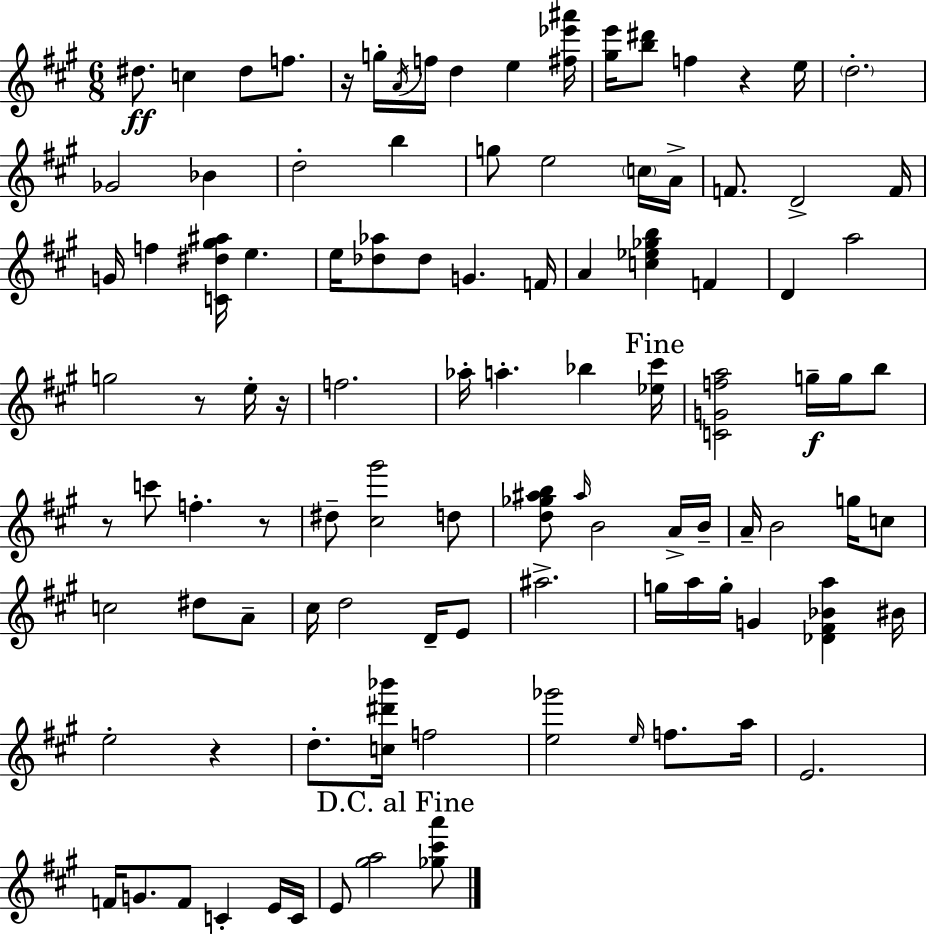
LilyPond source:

{
  \clef treble
  \numericTimeSignature
  \time 6/8
  \key a \major
  dis''8.\ff c''4 dis''8 f''8. | r16 g''16-. \acciaccatura { a'16 } f''16 d''4 e''4 <fis'' ees''' ais'''>16 | <gis'' e'''>16 <b'' dis'''>8 f''4 r4 e''16 | \parenthesize d''2.-. | \break ges'2 bes'4 | d''2-. b''4 | g''8 e''2 \parenthesize c''16 a'16-> | f'8. d'2-> f'16 | \break g'16 f''4 <c' dis'' gis'' ais''>16 e''4. | e''16 <des'' aes''>8 des''8 g'4. f'16 | a'4 <c'' ees'' ges'' b''>4 f'4 | d'4 a''2 | \break g''2 r8 e''16-. r16 | f''2. | aes''16-. a''4.-. bes''4 <ees'' cis'''>16 | \once \override Score.RehearsalMark.break-visibility = #begin-of-line-invisible \once \override Score.RehearsalMark.self-alignment-X = #RIGHT \mark "Fine" <c' g' f'' a''>2 g''16--\f g''16 b''8 | \break r8 c'''8 f''4.-. r8 | dis''8-- <cis'' gis'''>2 d''8 | <d'' ges'' ais'' b''>8 \grace { ais''16 } b'2 a'16-> b'16-- | a'16-- b'2 g''16 c''8 | \break c''2 dis''8 a'8-- | cis''16 d''2 d'16-- e'8 | ais''2.-> | g''16 a''16 g''16-. g'4 <des' fis' bes' a''>4 bis'16 | \break e''2-. r4 | d''8.-. <c'' dis''' bes'''>16 f''2 | <e'' ges'''>2 \grace { e''16 } f''8. a''16 | e'2. | \break f'16 g'8. f'8 c'4-. e'16 c'16 | e'8 <gis'' a''>2 <ges'' cis''' a'''>8 | \once \override Score.RehearsalMark.break-visibility = #begin-of-line-invisible \once \override Score.RehearsalMark.self-alignment-X = #RIGHT \mark "D.C. al Fine" \bar "|."
}